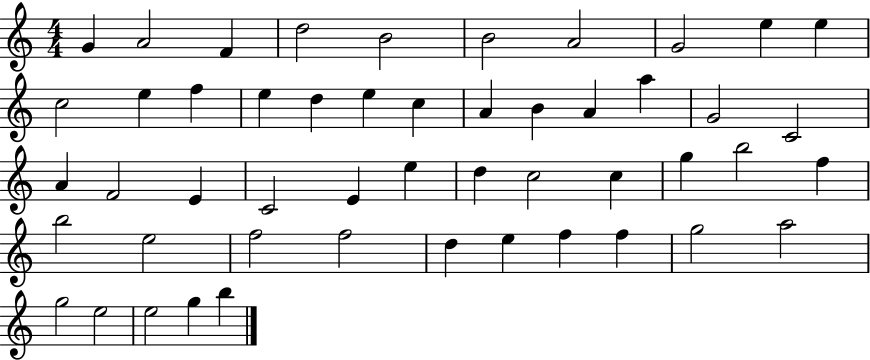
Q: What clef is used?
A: treble